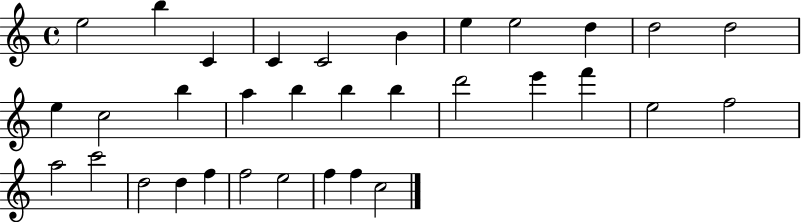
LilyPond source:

{
  \clef treble
  \time 4/4
  \defaultTimeSignature
  \key c \major
  e''2 b''4 c'4 | c'4 c'2 b'4 | e''4 e''2 d''4 | d''2 d''2 | \break e''4 c''2 b''4 | a''4 b''4 b''4 b''4 | d'''2 e'''4 f'''4 | e''2 f''2 | \break a''2 c'''2 | d''2 d''4 f''4 | f''2 e''2 | f''4 f''4 c''2 | \break \bar "|."
}